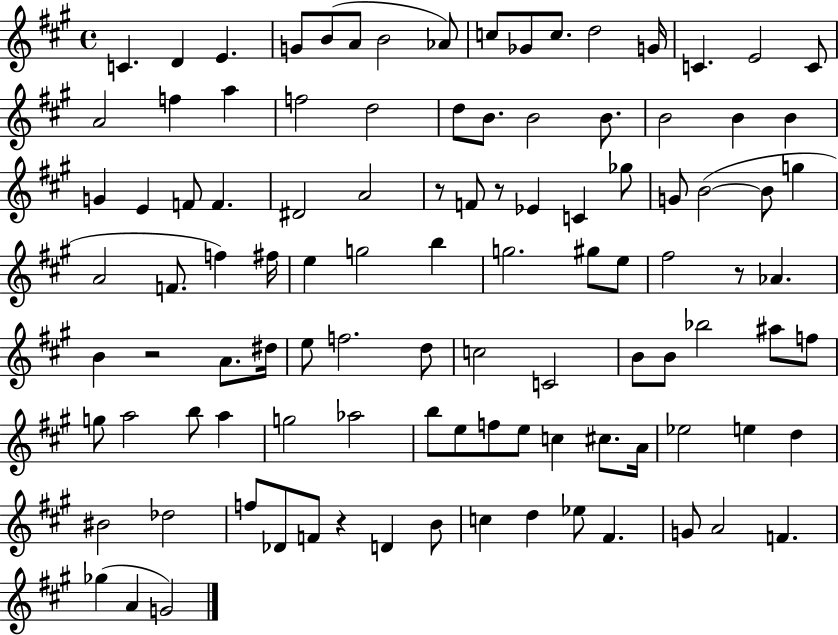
X:1
T:
M:C
L:1/8
K:A
=C3 D2 E3 | =G (B A B4 _A) | =c _G =c3/2 d4 =G/2 | =C3 E4 =C |
A4 =f2 a2 | =f4 d4 | d B3/2 B4 B3/2 | B4 B2 B2 |
=G2 E2 =F =F3 | ^D4 A4 | z =F z _E2 =C2 _g | =G (B4- B =g2 |
A4 =F3/2 =f2) ^f/2 | e2 =g4 b2 | =g6 ^g e | f4 z _A3 |
B2 z4 A3/2 ^d/2 | e =f6 d | =c4 =C4 | B B _b4 ^a =f |
=g a4 b a2 | =g4 _a4 | b e =f e =c2 ^c3/2 A/2 | _e4 =e2 d2 |
^B4 _d4 | =f _D =F z2 =D2 B | =c2 d2 _e F3 | =G A4 =F3 |
(_g2 A2 =G4) |]